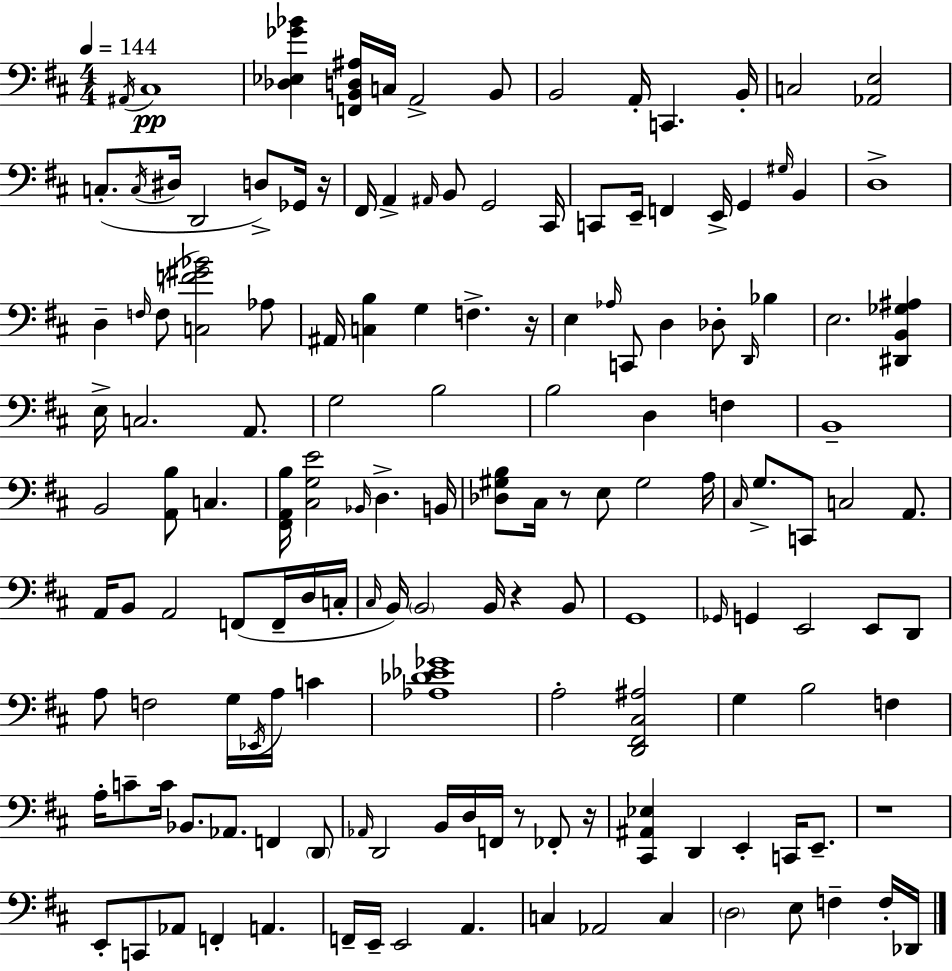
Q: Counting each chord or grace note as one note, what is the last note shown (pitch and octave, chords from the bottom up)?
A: Db2